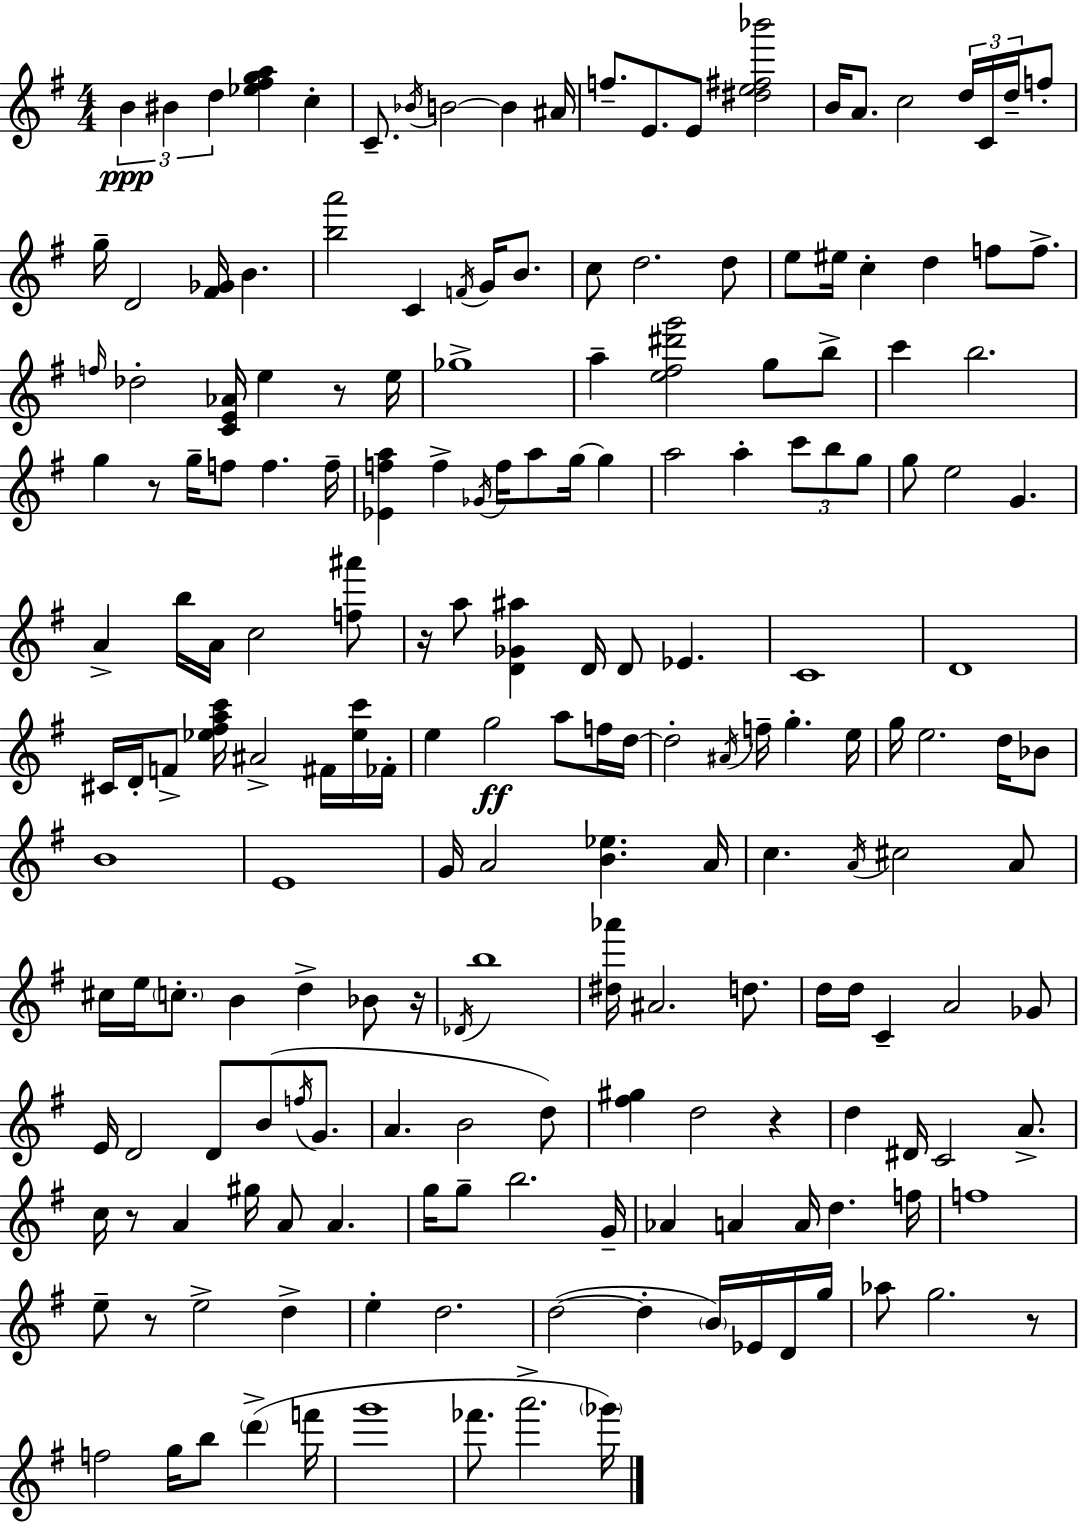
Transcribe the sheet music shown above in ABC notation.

X:1
T:
M:4/4
L:1/8
K:Em
(3!ppp!B2 ^B2 d2 [_efga]2 .c2 | !tenuto!C3/2 {/_B/2} =B4- =B2 ^A/2 | !tenuto!=f3/2 E3/2 E [^de^f_b']4 | B/2 A3/2 c4 (3d/2 C/2 !tenuto!d/2 .=f |
!tenuto!g/2 D4 [F_G]/2 B3 | [ba']4 C2 {/=F/2} G/2 B3/2 | c d6 d | e ^e/2 .c2 d2 =f !accent!=f3/2 |
{=f/2} ._d4 [CE_A]/2 e2 z e/2 | !accent!_g8 | !tenuto!a2 [ef^d'g']4 g !accent!b | c'2 b6 |
g2 z !tenuto!g/2 =f =f3 !tenuto!=f/2 | [_E=fa]2 !accent!=f2 {/_G/2} =f/2 a =g/2- =g2 | a4 .a2 (3c' b g | g e4 G3 |
!accent!A2 b/2 A/2 c4 [=f^a'] | z/2 a [D_G^a]2 D/2 D _E3 | C8 | D8 |
^C/2 .D/2 !accent!=F [_e^fa=c']/2 !accent!^A4 ^F/2 [_e=c']/2 ._F/2 | e2 !ff!g4 a =f/2 d/2- | .d4 {/^A/2} !tenuto!=f/2 .g3 e/2 | g/2 e6 d/2 _B |
B8 | E8 | G/2 A4 [B_e]3 A/2 | c3 {/A/2} ^c4 A |
^c/2 e/2 .=c3/2 B2 !accent!d2 _B z/2 | {/_D/2} b8 | [^d_a']/2 ^A6 =d3/2 | d/2 d/2 !tenuto!C2 A4 _G |
E/2 D4 D (B {/=f/2} G3/2 | A3 B4 d) | [f^g]2 d4 z2 | d2 ^D/2 C4 !accent!A3/2 |
c/2 z A2 ^g/2 A A3 | g/2 !tenuto!g b6 !tenuto!G/2 | _A2 =A2 =A/2 d3 =f/2 | =f8 |
!tenuto!e z !accent!e4 !accent!d2 | .e2 d6 | (d4- .d2 B/2) _E/2 D/2 g/2 | _a g6 z |
=f4 g/2 b (!accent!d'2 =f'/2 | g'8 | _f'3/2 !accent!a'6 _g'/2) |]